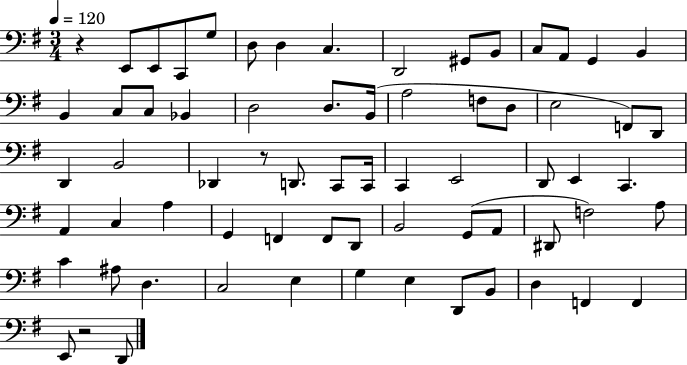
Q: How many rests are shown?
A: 3